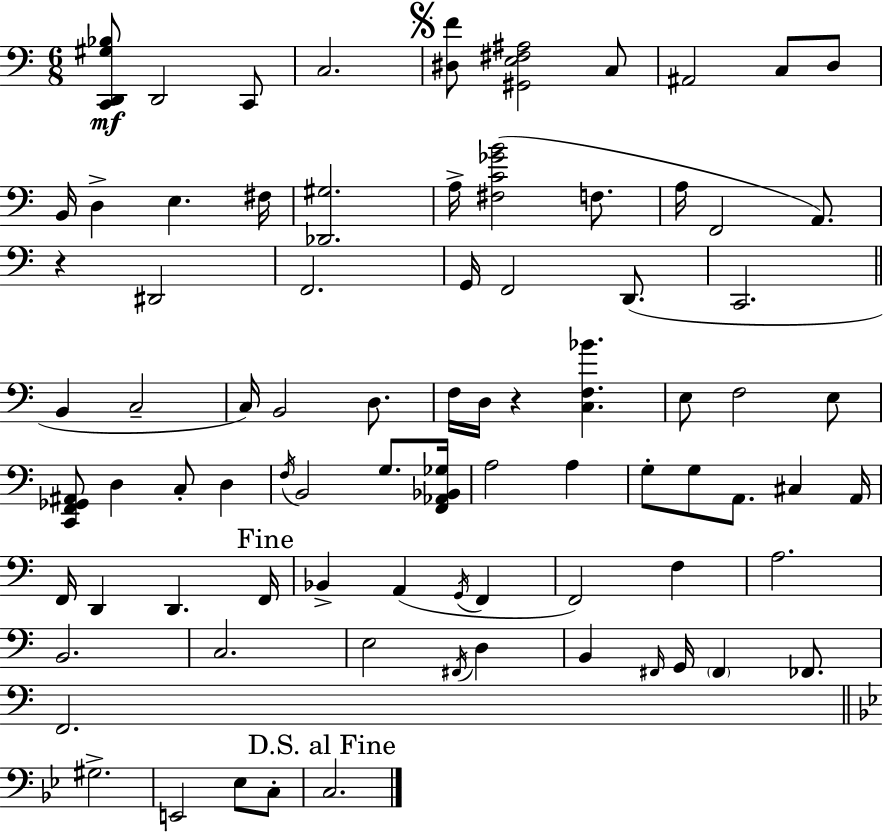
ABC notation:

X:1
T:
M:6/8
L:1/8
K:Am clef=bass
!mf![C,,D,,^G,_B,] D,,4 C,, | C,6 !segno!| [^D,F] [^G,,E,^F,^A,]4 C, | ^A,,4 C, D, |
B,,/2 !accent!D,2 E,3 ^F,/2 | [_D,,^G,]6 | !accent!A,/2 ([^F,C_GB]4 =F,3/2 | A,/2 F,,4 A,,3/2) |
z2 ^D,,4 | F,,6 | G,,/2 F,,4 (D,,3/2 | C,,6 ||
K:C clef=bass
B,,2 !tenuto!C,4 | C,/2) B,,4 D,3/2 | F,/2 D,/2 z2 [C,F,_B]3 | E, F,4 E, |
[C,,F,,_G,,^A,,] D,2 .C, D,2 | {/F,/2} B,,4 G,3/2 [F,,_A,,_B,,_G,]/2 | A,4 A,2 | .G, G, A,,3/2 ^C,2 A,,/2 |
F,,/2 D,,2 D,,3 F,,/2 "^Fine"| !accent!_B,,2 (A,,2 {/G,,/2} F,,2 | F,,4) F,2 | A,6 |
B,,6 | C,6 | E,4 {/^F,,/2} D,2 | B,,2 {^F,,/2} G,,/2 ^F,,2 _F,,3/2 |
F,,6 ||
K:Bb clef=bass
!accent!^G,6 | =E,,4 _E, .C, | C,6 "^D.S. al Fine"|]